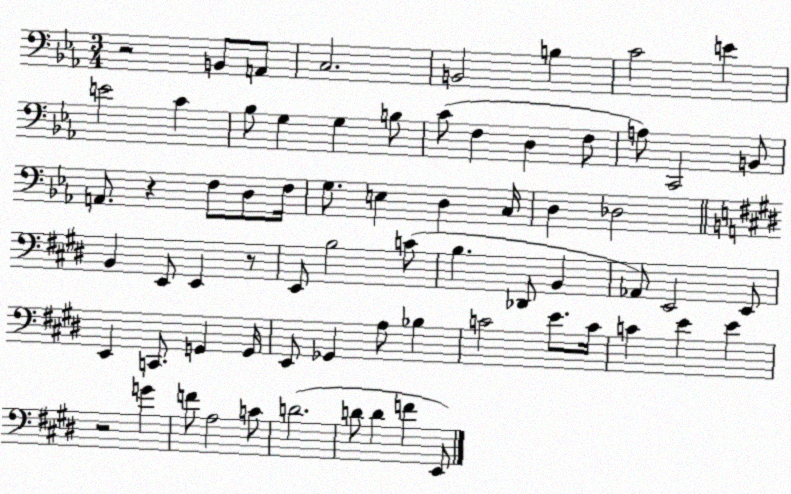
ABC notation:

X:1
T:
M:3/4
L:1/8
K:Eb clef=bass
z4 =B,, =A,, | C,6 | =B,,4 =B,2 | C4 =E2 |
=E4 C2 | B, G,2 G,2 =B, | (C F,2 D,2 F, | =A,) C,,4 =B,, |
=A,,3/2 z2 F, D, F,/2 | G,3/2 =E,2 D,2 C,/2 | D,2 _D,4 ||
K:E clef=bass
B,,2 E,, E,,2 z | E,, B,4 (=C | B,3 _D,, B,,2 | _A,,) E,,4 E,, |
E,,2 =C,,3/2 =G,,2 =G,,/2 | E,, _G,,2 A, _B,2 | =C4 E3/2 =C/2 | =C2 E2 E2 |
z4 =G2 | =F A,4 =C | (=D6 | =D =D2 =F2 E,,) |]